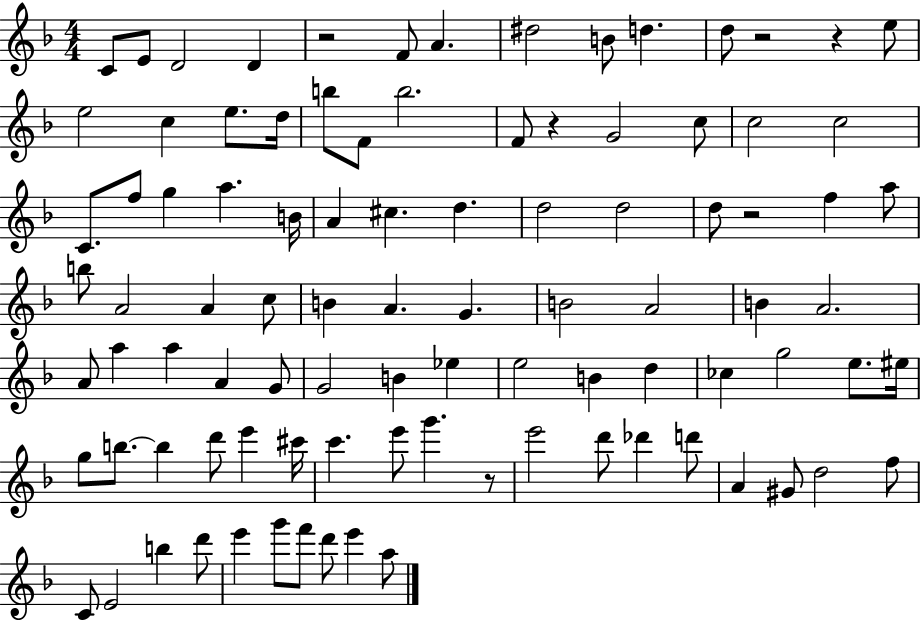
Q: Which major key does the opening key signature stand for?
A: F major